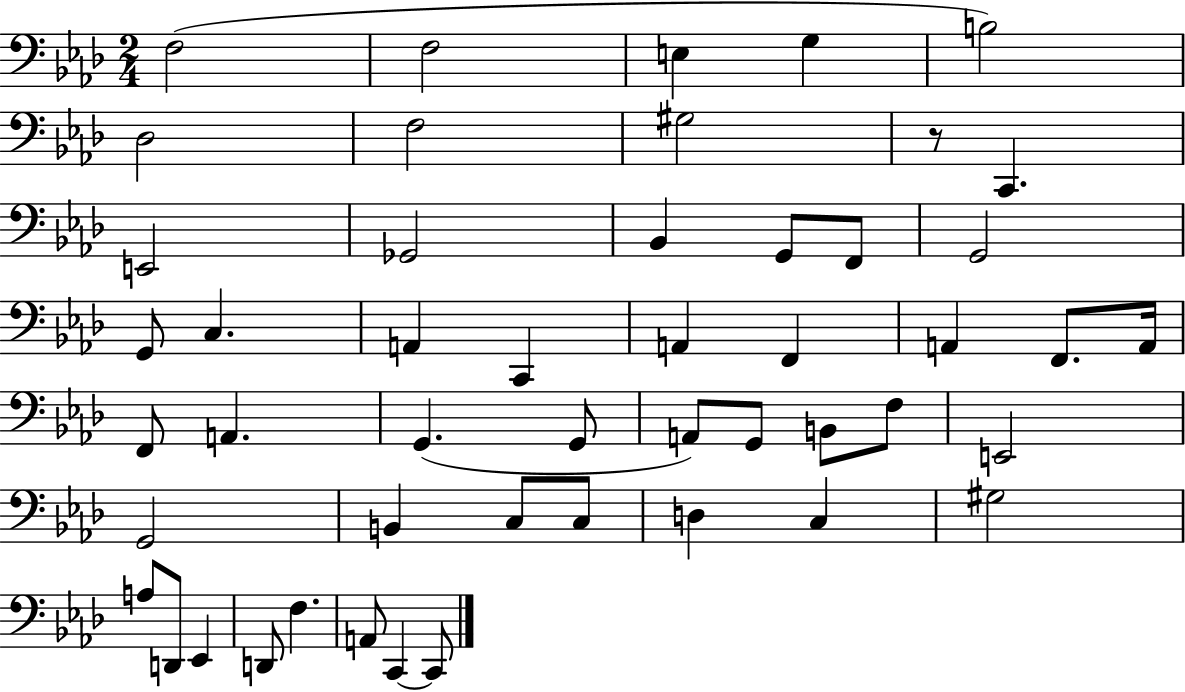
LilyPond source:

{
  \clef bass
  \numericTimeSignature
  \time 2/4
  \key aes \major
  f2( | f2 | e4 g4 | b2) | \break des2 | f2 | gis2 | r8 c,4. | \break e,2 | ges,2 | bes,4 g,8 f,8 | g,2 | \break g,8 c4. | a,4 c,4 | a,4 f,4 | a,4 f,8. a,16 | \break f,8 a,4. | g,4.( g,8 | a,8) g,8 b,8 f8 | e,2 | \break g,2 | b,4 c8 c8 | d4 c4 | gis2 | \break a8 d,8 ees,4 | d,8 f4. | a,8 c,4~ c,8 | \bar "|."
}